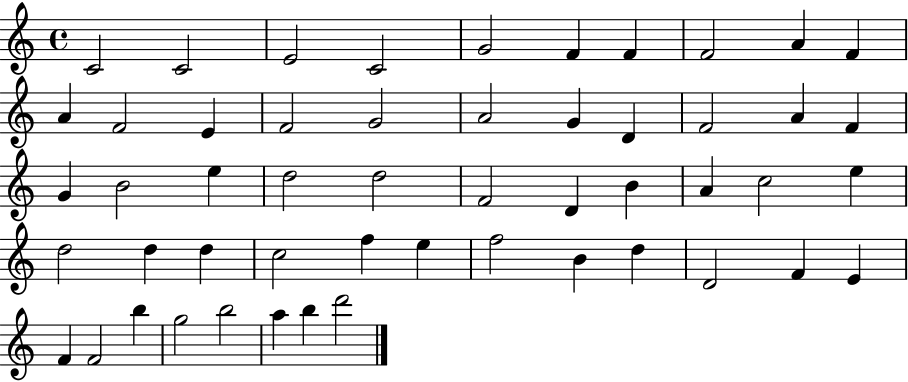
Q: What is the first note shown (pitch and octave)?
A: C4